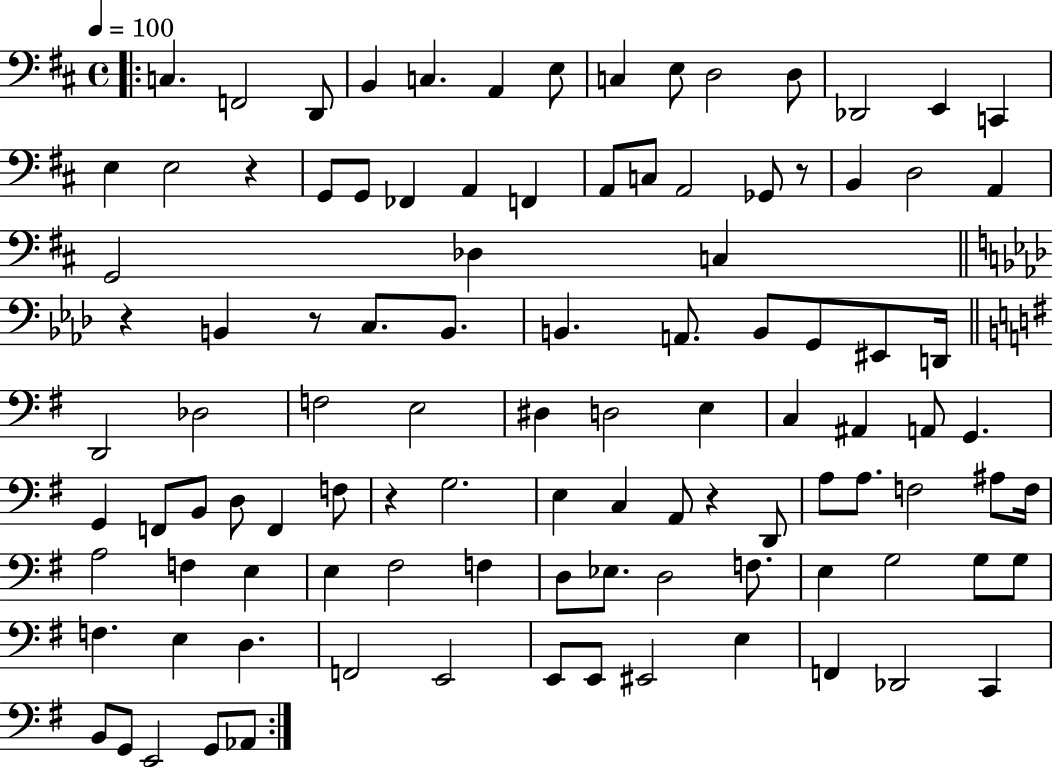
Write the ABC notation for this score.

X:1
T:
M:C
L:1/8
Q:1/4=100
K:D clef=bass
|: =C,3 =F,,4 D,, | B,,2 =C,3 A,,2 E, | =C,2 E, D,4 D, | _D,,4 E,,2 =C,,2 |
E,2 E,4 z2 | G,, G,, _F,,2 A,,2 =F,,2 | A,, =C, A,,4 _G,, z | B,,2 D,4 A,,2 |
G,,4 _D,2 =C,2 ||
K:Fm clef=bass
z2 =B,,2 z C,3/2 =B,,3/2 | =B,,3 =A,,3/2 =B,, G,, ^E,, =D,,/2 ||
K:Em clef=bass
D,,4 _D,4 | =F,4 E,4 | ^D,2 =D,4 E,2 | C,2 ^A,,2 =A,, G,,3 |
G,,2 =F,, B,, D, =F,,2 =F, | z2 G,6 | E,2 C,2 A,, z2 D,, | A, A,3/2 =F,4 ^A, =F,/2 |
A,4 =F,2 E,2 | E,2 F,4 =F,2 | D, _E,3/2 D,4 =F,3/2 | E,2 G,4 G, G, |
=F,3 E,2 D,3 | =F,,4 E,,4 | E,, E,, ^E,,4 =E,2 | =F,,2 _D,,4 C,,2 |
B,, G,, E,,4 G,, _A,, :|